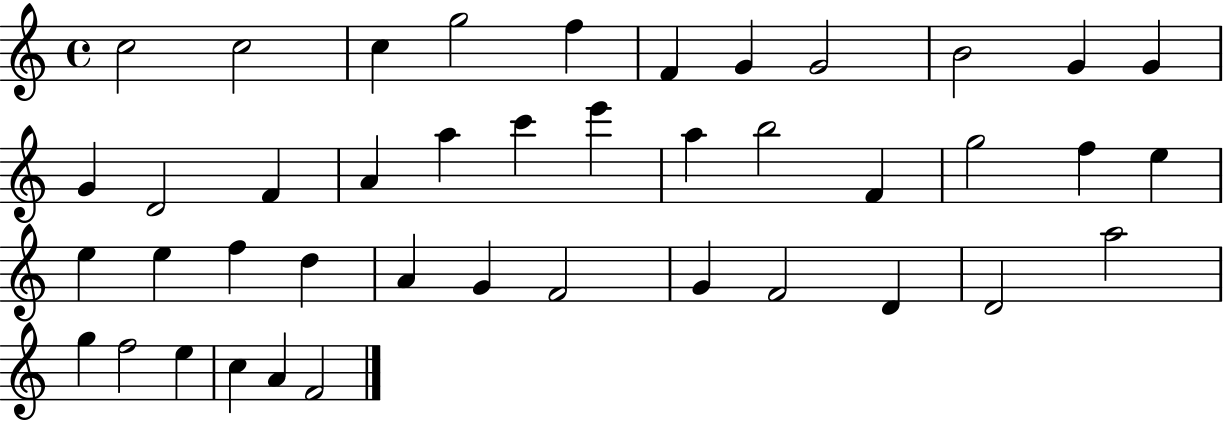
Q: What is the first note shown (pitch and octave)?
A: C5